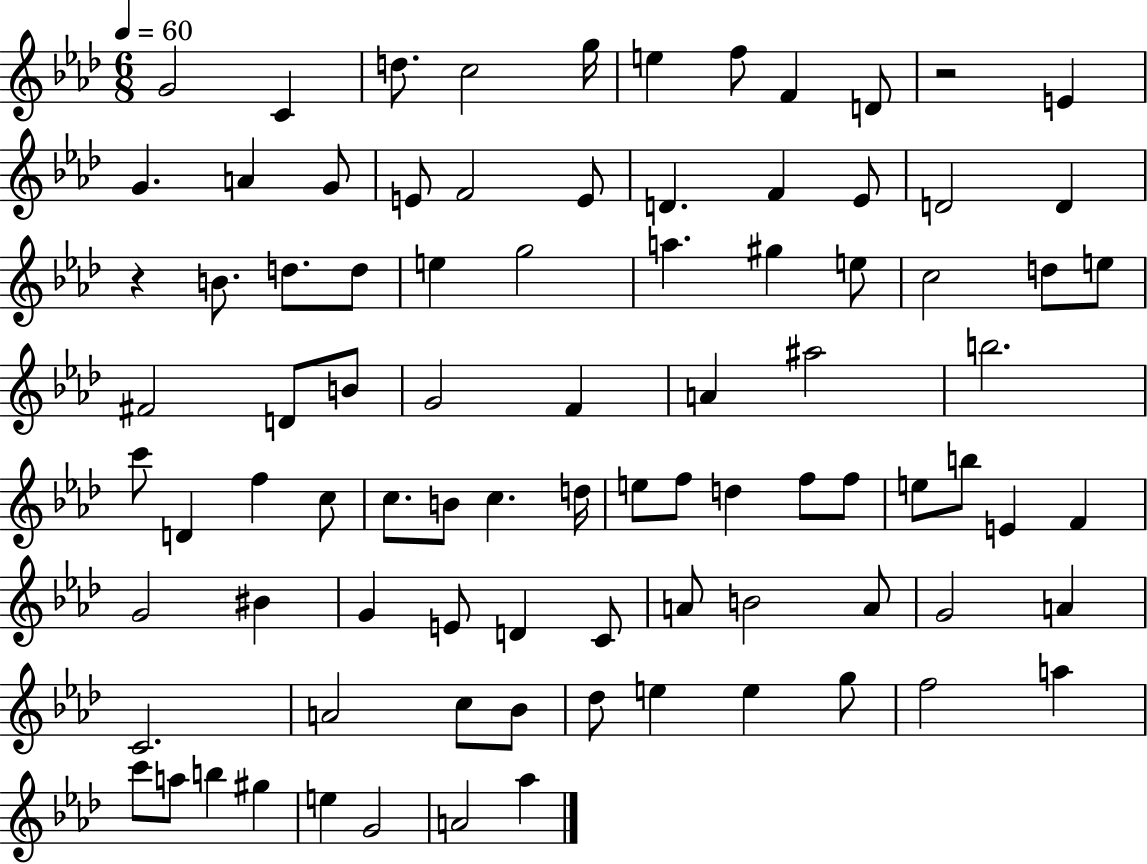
X:1
T:
M:6/8
L:1/8
Q:1/4=60
K:Ab
G4 C2 | =d3/2 c4 g/2 | =e2 f F2 =D | z4 =E2 |
G3 =A2 G | =E F4 =E | =D3 F2 E | =D4 =D2 |
z2 =B3/2 =d3/2 =d | =e2 g4 | =a3 ^g2 =e | c4 =d =e |
^F4 =D =B | G4 F2 | =A2 ^a4 | =b6 |
c' =D2 f2 c | c3/2 =B c3 =d/2 | =e f =d2 f f | =e =b =E2 F2 |
G4 ^B2 | G2 =E =D2 C | =A =B4 =A | G4 =A2 |
C6 | =A4 c B | d =e2 =e2 g | f4 =a2 |
c' =a =b2 ^g2 | =e2 G4 | =A4 _a2 |]